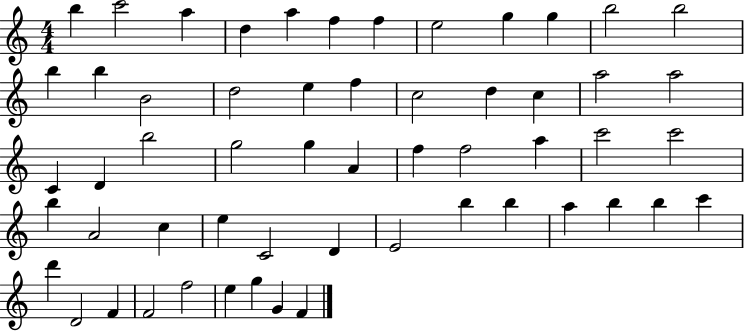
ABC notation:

X:1
T:
M:4/4
L:1/8
K:C
b2 c'4 a2 | d2 a2 f2 f2 | e4 g2 g2 | b4 b4 |
b2 b2 B4 | d4 e2 f2 | c4 d2 c2 | a4 a4 |
C2 D2 b4 | g4 g2 A2 | f2 f4 a2 | c'4 c'4 |
b2 A4 c2 | e2 C4 D2 | E4 b2 b2 | a2 b2 b2 c'2 |
d'2 D4 F2 | F4 f4 | e2 g2 G2 F2 |]